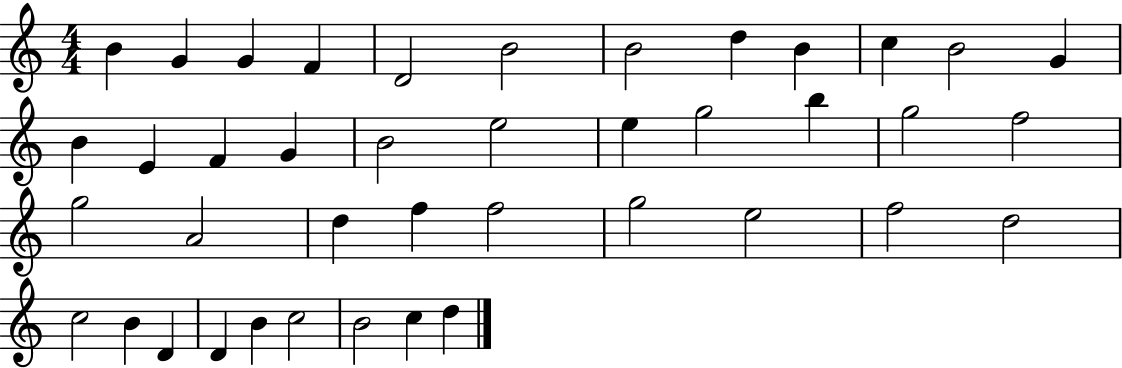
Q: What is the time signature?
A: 4/4